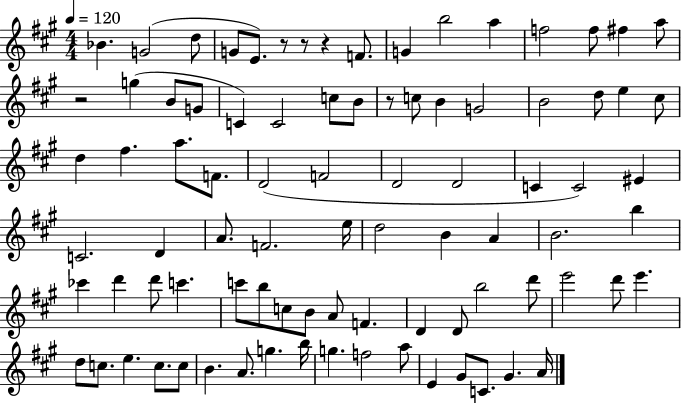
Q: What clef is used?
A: treble